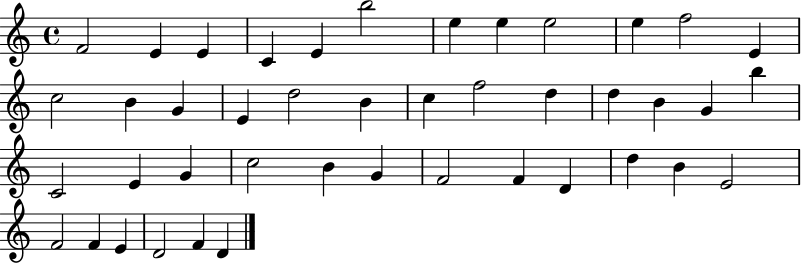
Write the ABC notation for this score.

X:1
T:
M:C
L:1/8
K:C
F4 E2 E2 | C2 E2 b4 | e2 e2 e4 | e2 f4 E2 |
c4 B2 G2 | E2 d4 B2 | c2 f4 d2 | d2 B2 G2 b2 |
C4 E2 G2 | c4 B2 G2 | F4 F2 D2 | d2 B2 E4 |
F4 F2 E2 | D4 F2 D2 |]